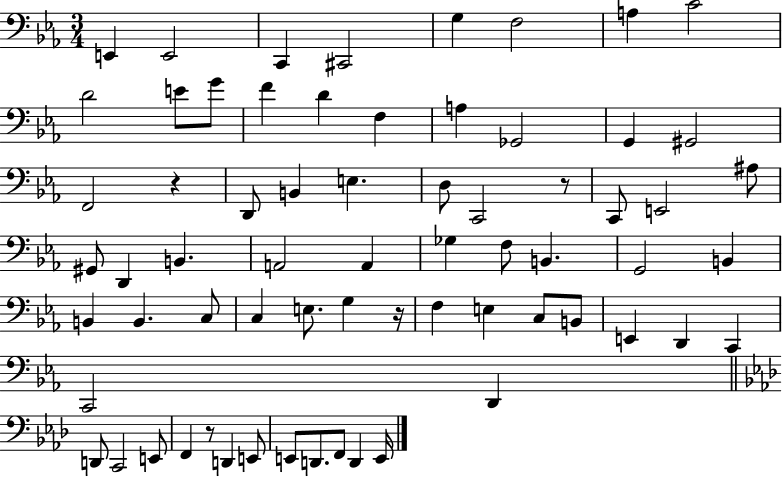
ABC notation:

X:1
T:
M:3/4
L:1/8
K:Eb clef=bass
=E,,2 =E,,4 | C,,2 ^C,,4 | G,2 F,4 | =A,2 C4 |
D4 =E G | F2 D2 F,2 | =A,2 _G,,4 | G,,2 ^G,,4 |
F,,4 z2 | D,, =B,,2 =E,3 | D, C,,4 z | C,, =E,,4 ^A, |
^G,, D,,2 =B,,3 | =A,,4 =A,,2 | _G,2 F, =B,,3 | G,,4 =B,,2 |
=B,,2 =B,,3 C, | C,2 =E,3/2 G,2 z/2 | F,2 =E,2 C, =B,, | =E,,2 D,,2 C,,2 |
C,,4 D,,2 ||
K:Fm clef=bass
=D,, C,,4 =E,, | F,,2 z =D,,2 =E,, | =E,, =D,,3/2 F,, =D,,2 =E,,/2 |]